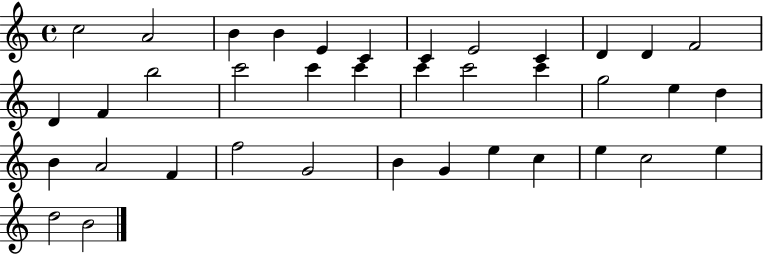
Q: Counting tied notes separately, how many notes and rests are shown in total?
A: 38